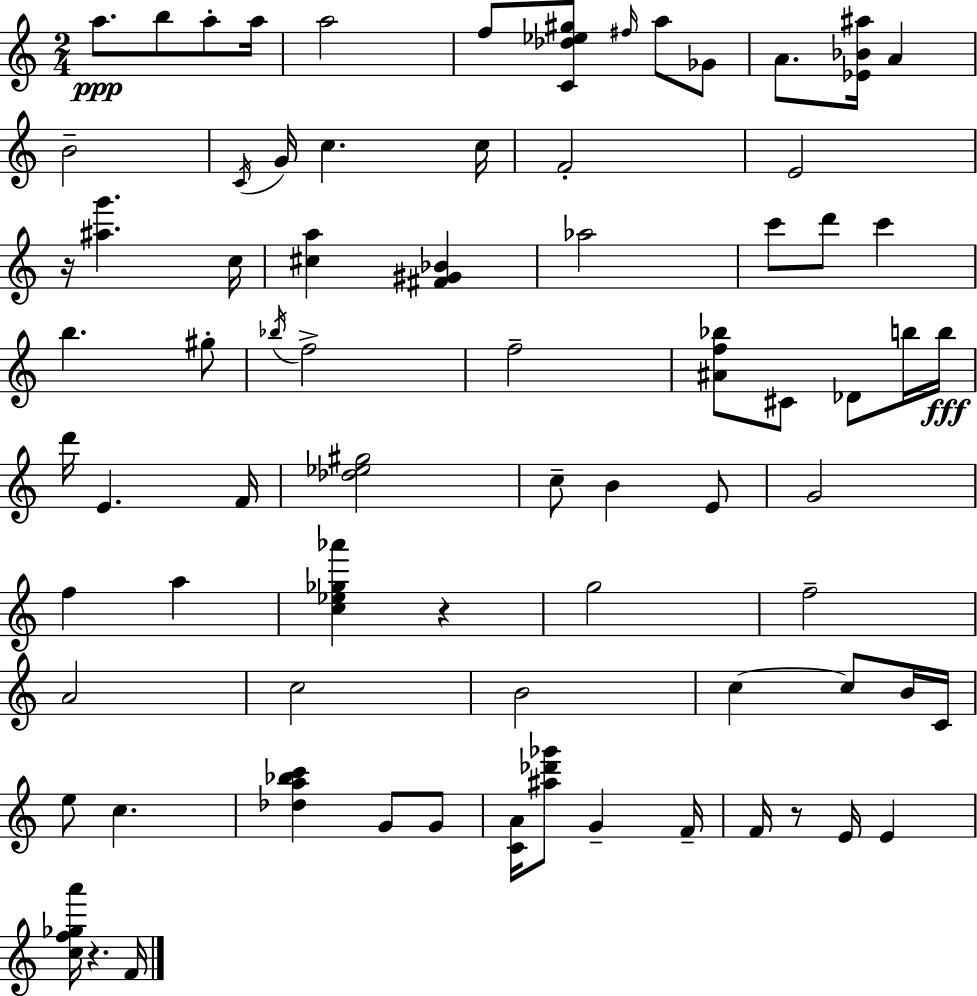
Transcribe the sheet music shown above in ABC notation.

X:1
T:
M:2/4
L:1/8
K:Am
!ppp!a3/2 b .a a/2 | a4 | f [C_d_e^g] {^f/2} a _G | A3/2 [_E_B^a]/2 =A2 |
!tenuto!B4 | {/C/2} G/2 c3 c/2 | .F4 | E4 |
z/2 [^ag']3 c/2 | [^ca]2 [^F^G_B]2 | _a4 | c' d' c'2 |
b3 .^g | {/_b/2} !accent!f4 | !tenuto!f4 | [^Af_b] ^C _D =b/2 !fff!=b/2 |
d'/2 E3 F/2 | [_d_e^g]4 | !tenuto!c B2 E | G4 |
f2 a2 | [c_e_g_a']2 z2 | g4 | !tenuto!f4 |
A4 | c4 | B4 | c2- c B/2 C/2 |
e c3 | [_da_bc']2 G G | [CA]/2 [^a_d'_g'] !tenuto!=G2 !tenuto!F/2 | F/2 z E/2 E2 |
[cf_ga']/2 z3 F/2 |]